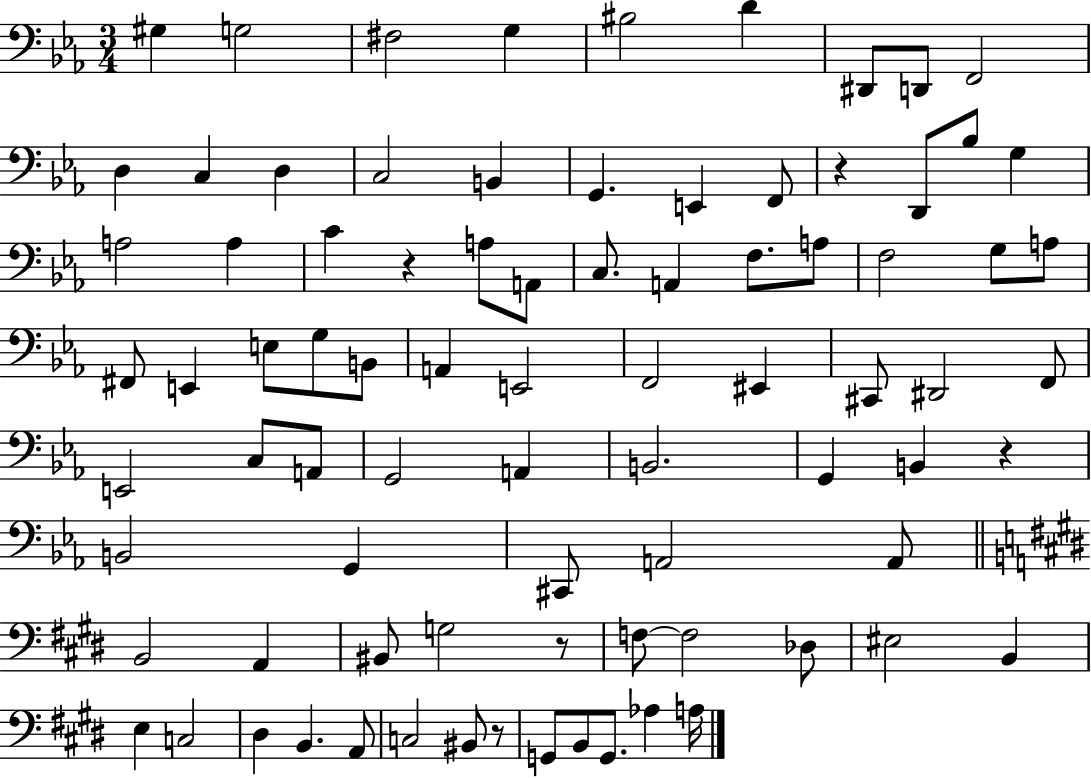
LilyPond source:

{
  \clef bass
  \numericTimeSignature
  \time 3/4
  \key ees \major
  gis4 g2 | fis2 g4 | bis2 d'4 | dis,8 d,8 f,2 | \break d4 c4 d4 | c2 b,4 | g,4. e,4 f,8 | r4 d,8 bes8 g4 | \break a2 a4 | c'4 r4 a8 a,8 | c8. a,4 f8. a8 | f2 g8 a8 | \break fis,8 e,4 e8 g8 b,8 | a,4 e,2 | f,2 eis,4 | cis,8 dis,2 f,8 | \break e,2 c8 a,8 | g,2 a,4 | b,2. | g,4 b,4 r4 | \break b,2 g,4 | cis,8 a,2 a,8 | \bar "||" \break \key e \major b,2 a,4 | bis,8 g2 r8 | f8~ f2 des8 | eis2 b,4 | \break e4 c2 | dis4 b,4. a,8 | c2 bis,8 r8 | g,8 b,8 g,8. aes4 a16 | \break \bar "|."
}